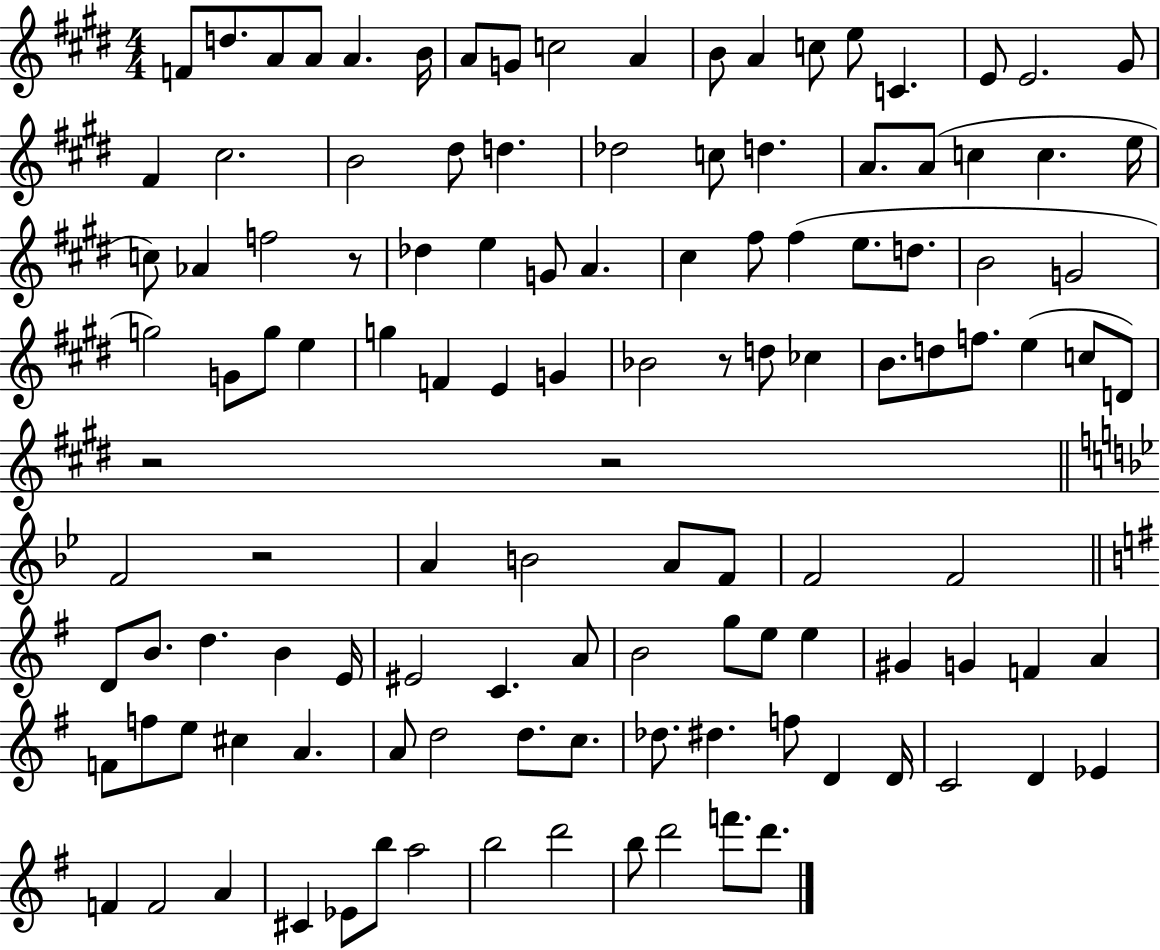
F4/e D5/e. A4/e A4/e A4/q. B4/s A4/e G4/e C5/h A4/q B4/e A4/q C5/e E5/e C4/q. E4/e E4/h. G#4/e F#4/q C#5/h. B4/h D#5/e D5/q. Db5/h C5/e D5/q. A4/e. A4/e C5/q C5/q. E5/s C5/e Ab4/q F5/h R/e Db5/q E5/q G4/e A4/q. C#5/q F#5/e F#5/q E5/e. D5/e. B4/h G4/h G5/h G4/e G5/e E5/q G5/q F4/q E4/q G4/q Bb4/h R/e D5/e Cb5/q B4/e. D5/e F5/e. E5/q C5/e D4/e R/h R/h F4/h R/h A4/q B4/h A4/e F4/e F4/h F4/h D4/e B4/e. D5/q. B4/q E4/s E#4/h C4/q. A4/e B4/h G5/e E5/e E5/q G#4/q G4/q F4/q A4/q F4/e F5/e E5/e C#5/q A4/q. A4/e D5/h D5/e. C5/e. Db5/e. D#5/q. F5/e D4/q D4/s C4/h D4/q Eb4/q F4/q F4/h A4/q C#4/q Eb4/e B5/e A5/h B5/h D6/h B5/e D6/h F6/e. D6/e.